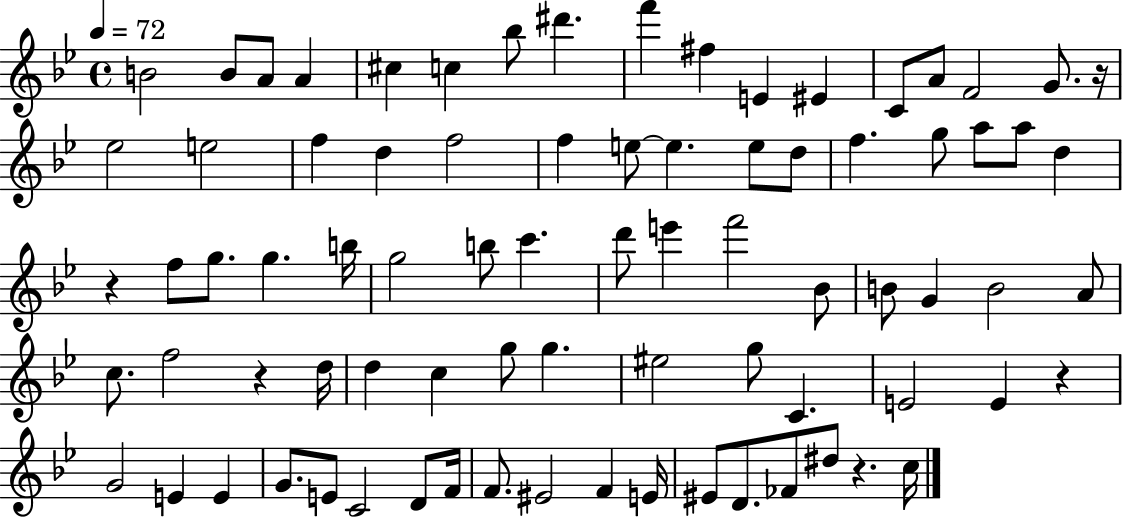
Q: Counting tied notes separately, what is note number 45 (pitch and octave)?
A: B4